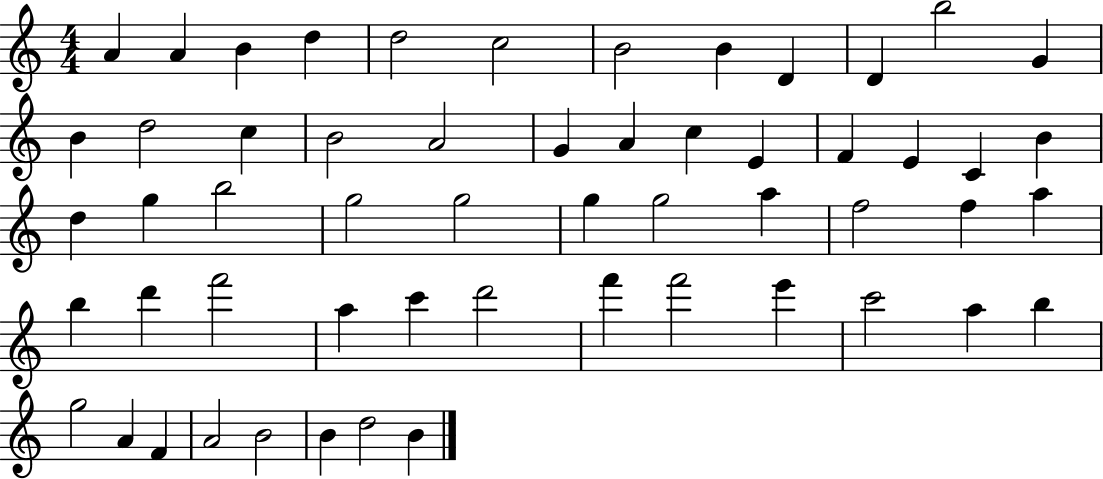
A4/q A4/q B4/q D5/q D5/h C5/h B4/h B4/q D4/q D4/q B5/h G4/q B4/q D5/h C5/q B4/h A4/h G4/q A4/q C5/q E4/q F4/q E4/q C4/q B4/q D5/q G5/q B5/h G5/h G5/h G5/q G5/h A5/q F5/h F5/q A5/q B5/q D6/q F6/h A5/q C6/q D6/h F6/q F6/h E6/q C6/h A5/q B5/q G5/h A4/q F4/q A4/h B4/h B4/q D5/h B4/q